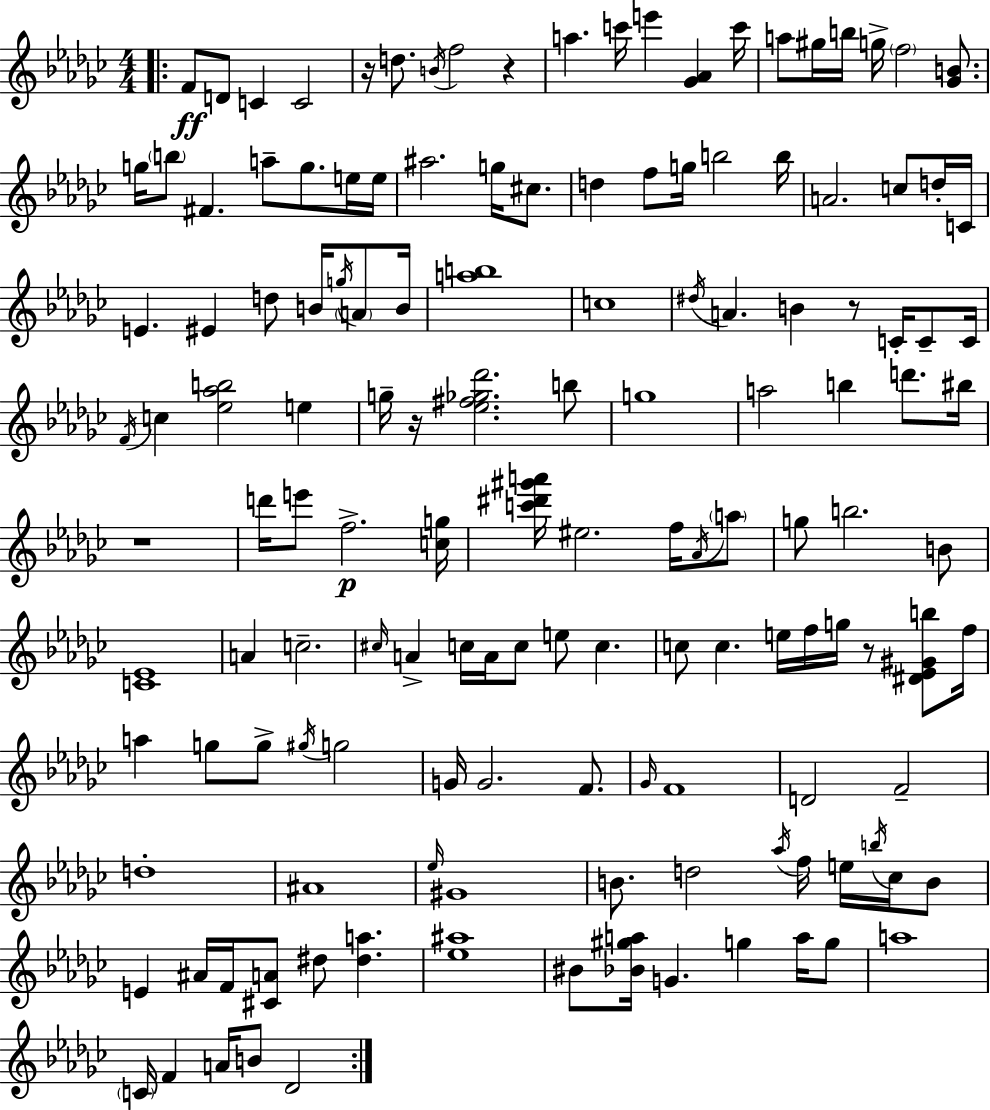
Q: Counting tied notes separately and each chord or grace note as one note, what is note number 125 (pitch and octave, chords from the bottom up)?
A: B#4